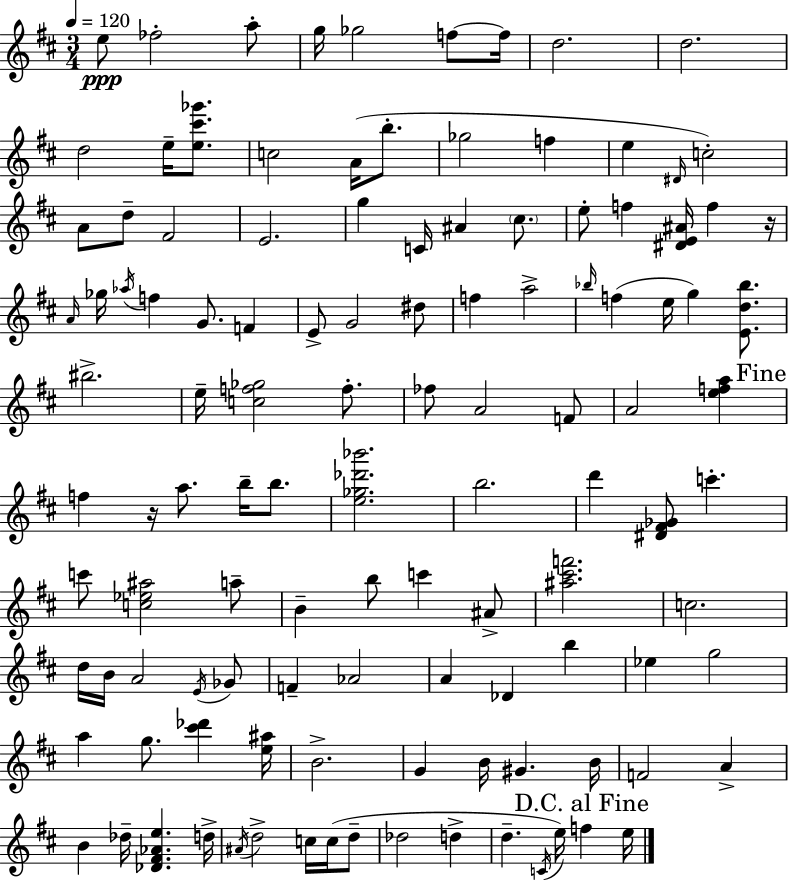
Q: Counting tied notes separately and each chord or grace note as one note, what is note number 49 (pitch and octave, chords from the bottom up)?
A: B#5